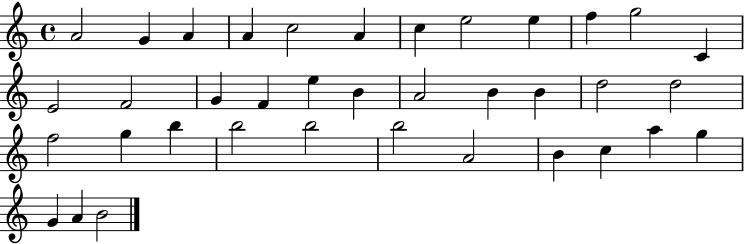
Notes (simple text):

A4/h G4/q A4/q A4/q C5/h A4/q C5/q E5/h E5/q F5/q G5/h C4/q E4/h F4/h G4/q F4/q E5/q B4/q A4/h B4/q B4/q D5/h D5/h F5/h G5/q B5/q B5/h B5/h B5/h A4/h B4/q C5/q A5/q G5/q G4/q A4/q B4/h